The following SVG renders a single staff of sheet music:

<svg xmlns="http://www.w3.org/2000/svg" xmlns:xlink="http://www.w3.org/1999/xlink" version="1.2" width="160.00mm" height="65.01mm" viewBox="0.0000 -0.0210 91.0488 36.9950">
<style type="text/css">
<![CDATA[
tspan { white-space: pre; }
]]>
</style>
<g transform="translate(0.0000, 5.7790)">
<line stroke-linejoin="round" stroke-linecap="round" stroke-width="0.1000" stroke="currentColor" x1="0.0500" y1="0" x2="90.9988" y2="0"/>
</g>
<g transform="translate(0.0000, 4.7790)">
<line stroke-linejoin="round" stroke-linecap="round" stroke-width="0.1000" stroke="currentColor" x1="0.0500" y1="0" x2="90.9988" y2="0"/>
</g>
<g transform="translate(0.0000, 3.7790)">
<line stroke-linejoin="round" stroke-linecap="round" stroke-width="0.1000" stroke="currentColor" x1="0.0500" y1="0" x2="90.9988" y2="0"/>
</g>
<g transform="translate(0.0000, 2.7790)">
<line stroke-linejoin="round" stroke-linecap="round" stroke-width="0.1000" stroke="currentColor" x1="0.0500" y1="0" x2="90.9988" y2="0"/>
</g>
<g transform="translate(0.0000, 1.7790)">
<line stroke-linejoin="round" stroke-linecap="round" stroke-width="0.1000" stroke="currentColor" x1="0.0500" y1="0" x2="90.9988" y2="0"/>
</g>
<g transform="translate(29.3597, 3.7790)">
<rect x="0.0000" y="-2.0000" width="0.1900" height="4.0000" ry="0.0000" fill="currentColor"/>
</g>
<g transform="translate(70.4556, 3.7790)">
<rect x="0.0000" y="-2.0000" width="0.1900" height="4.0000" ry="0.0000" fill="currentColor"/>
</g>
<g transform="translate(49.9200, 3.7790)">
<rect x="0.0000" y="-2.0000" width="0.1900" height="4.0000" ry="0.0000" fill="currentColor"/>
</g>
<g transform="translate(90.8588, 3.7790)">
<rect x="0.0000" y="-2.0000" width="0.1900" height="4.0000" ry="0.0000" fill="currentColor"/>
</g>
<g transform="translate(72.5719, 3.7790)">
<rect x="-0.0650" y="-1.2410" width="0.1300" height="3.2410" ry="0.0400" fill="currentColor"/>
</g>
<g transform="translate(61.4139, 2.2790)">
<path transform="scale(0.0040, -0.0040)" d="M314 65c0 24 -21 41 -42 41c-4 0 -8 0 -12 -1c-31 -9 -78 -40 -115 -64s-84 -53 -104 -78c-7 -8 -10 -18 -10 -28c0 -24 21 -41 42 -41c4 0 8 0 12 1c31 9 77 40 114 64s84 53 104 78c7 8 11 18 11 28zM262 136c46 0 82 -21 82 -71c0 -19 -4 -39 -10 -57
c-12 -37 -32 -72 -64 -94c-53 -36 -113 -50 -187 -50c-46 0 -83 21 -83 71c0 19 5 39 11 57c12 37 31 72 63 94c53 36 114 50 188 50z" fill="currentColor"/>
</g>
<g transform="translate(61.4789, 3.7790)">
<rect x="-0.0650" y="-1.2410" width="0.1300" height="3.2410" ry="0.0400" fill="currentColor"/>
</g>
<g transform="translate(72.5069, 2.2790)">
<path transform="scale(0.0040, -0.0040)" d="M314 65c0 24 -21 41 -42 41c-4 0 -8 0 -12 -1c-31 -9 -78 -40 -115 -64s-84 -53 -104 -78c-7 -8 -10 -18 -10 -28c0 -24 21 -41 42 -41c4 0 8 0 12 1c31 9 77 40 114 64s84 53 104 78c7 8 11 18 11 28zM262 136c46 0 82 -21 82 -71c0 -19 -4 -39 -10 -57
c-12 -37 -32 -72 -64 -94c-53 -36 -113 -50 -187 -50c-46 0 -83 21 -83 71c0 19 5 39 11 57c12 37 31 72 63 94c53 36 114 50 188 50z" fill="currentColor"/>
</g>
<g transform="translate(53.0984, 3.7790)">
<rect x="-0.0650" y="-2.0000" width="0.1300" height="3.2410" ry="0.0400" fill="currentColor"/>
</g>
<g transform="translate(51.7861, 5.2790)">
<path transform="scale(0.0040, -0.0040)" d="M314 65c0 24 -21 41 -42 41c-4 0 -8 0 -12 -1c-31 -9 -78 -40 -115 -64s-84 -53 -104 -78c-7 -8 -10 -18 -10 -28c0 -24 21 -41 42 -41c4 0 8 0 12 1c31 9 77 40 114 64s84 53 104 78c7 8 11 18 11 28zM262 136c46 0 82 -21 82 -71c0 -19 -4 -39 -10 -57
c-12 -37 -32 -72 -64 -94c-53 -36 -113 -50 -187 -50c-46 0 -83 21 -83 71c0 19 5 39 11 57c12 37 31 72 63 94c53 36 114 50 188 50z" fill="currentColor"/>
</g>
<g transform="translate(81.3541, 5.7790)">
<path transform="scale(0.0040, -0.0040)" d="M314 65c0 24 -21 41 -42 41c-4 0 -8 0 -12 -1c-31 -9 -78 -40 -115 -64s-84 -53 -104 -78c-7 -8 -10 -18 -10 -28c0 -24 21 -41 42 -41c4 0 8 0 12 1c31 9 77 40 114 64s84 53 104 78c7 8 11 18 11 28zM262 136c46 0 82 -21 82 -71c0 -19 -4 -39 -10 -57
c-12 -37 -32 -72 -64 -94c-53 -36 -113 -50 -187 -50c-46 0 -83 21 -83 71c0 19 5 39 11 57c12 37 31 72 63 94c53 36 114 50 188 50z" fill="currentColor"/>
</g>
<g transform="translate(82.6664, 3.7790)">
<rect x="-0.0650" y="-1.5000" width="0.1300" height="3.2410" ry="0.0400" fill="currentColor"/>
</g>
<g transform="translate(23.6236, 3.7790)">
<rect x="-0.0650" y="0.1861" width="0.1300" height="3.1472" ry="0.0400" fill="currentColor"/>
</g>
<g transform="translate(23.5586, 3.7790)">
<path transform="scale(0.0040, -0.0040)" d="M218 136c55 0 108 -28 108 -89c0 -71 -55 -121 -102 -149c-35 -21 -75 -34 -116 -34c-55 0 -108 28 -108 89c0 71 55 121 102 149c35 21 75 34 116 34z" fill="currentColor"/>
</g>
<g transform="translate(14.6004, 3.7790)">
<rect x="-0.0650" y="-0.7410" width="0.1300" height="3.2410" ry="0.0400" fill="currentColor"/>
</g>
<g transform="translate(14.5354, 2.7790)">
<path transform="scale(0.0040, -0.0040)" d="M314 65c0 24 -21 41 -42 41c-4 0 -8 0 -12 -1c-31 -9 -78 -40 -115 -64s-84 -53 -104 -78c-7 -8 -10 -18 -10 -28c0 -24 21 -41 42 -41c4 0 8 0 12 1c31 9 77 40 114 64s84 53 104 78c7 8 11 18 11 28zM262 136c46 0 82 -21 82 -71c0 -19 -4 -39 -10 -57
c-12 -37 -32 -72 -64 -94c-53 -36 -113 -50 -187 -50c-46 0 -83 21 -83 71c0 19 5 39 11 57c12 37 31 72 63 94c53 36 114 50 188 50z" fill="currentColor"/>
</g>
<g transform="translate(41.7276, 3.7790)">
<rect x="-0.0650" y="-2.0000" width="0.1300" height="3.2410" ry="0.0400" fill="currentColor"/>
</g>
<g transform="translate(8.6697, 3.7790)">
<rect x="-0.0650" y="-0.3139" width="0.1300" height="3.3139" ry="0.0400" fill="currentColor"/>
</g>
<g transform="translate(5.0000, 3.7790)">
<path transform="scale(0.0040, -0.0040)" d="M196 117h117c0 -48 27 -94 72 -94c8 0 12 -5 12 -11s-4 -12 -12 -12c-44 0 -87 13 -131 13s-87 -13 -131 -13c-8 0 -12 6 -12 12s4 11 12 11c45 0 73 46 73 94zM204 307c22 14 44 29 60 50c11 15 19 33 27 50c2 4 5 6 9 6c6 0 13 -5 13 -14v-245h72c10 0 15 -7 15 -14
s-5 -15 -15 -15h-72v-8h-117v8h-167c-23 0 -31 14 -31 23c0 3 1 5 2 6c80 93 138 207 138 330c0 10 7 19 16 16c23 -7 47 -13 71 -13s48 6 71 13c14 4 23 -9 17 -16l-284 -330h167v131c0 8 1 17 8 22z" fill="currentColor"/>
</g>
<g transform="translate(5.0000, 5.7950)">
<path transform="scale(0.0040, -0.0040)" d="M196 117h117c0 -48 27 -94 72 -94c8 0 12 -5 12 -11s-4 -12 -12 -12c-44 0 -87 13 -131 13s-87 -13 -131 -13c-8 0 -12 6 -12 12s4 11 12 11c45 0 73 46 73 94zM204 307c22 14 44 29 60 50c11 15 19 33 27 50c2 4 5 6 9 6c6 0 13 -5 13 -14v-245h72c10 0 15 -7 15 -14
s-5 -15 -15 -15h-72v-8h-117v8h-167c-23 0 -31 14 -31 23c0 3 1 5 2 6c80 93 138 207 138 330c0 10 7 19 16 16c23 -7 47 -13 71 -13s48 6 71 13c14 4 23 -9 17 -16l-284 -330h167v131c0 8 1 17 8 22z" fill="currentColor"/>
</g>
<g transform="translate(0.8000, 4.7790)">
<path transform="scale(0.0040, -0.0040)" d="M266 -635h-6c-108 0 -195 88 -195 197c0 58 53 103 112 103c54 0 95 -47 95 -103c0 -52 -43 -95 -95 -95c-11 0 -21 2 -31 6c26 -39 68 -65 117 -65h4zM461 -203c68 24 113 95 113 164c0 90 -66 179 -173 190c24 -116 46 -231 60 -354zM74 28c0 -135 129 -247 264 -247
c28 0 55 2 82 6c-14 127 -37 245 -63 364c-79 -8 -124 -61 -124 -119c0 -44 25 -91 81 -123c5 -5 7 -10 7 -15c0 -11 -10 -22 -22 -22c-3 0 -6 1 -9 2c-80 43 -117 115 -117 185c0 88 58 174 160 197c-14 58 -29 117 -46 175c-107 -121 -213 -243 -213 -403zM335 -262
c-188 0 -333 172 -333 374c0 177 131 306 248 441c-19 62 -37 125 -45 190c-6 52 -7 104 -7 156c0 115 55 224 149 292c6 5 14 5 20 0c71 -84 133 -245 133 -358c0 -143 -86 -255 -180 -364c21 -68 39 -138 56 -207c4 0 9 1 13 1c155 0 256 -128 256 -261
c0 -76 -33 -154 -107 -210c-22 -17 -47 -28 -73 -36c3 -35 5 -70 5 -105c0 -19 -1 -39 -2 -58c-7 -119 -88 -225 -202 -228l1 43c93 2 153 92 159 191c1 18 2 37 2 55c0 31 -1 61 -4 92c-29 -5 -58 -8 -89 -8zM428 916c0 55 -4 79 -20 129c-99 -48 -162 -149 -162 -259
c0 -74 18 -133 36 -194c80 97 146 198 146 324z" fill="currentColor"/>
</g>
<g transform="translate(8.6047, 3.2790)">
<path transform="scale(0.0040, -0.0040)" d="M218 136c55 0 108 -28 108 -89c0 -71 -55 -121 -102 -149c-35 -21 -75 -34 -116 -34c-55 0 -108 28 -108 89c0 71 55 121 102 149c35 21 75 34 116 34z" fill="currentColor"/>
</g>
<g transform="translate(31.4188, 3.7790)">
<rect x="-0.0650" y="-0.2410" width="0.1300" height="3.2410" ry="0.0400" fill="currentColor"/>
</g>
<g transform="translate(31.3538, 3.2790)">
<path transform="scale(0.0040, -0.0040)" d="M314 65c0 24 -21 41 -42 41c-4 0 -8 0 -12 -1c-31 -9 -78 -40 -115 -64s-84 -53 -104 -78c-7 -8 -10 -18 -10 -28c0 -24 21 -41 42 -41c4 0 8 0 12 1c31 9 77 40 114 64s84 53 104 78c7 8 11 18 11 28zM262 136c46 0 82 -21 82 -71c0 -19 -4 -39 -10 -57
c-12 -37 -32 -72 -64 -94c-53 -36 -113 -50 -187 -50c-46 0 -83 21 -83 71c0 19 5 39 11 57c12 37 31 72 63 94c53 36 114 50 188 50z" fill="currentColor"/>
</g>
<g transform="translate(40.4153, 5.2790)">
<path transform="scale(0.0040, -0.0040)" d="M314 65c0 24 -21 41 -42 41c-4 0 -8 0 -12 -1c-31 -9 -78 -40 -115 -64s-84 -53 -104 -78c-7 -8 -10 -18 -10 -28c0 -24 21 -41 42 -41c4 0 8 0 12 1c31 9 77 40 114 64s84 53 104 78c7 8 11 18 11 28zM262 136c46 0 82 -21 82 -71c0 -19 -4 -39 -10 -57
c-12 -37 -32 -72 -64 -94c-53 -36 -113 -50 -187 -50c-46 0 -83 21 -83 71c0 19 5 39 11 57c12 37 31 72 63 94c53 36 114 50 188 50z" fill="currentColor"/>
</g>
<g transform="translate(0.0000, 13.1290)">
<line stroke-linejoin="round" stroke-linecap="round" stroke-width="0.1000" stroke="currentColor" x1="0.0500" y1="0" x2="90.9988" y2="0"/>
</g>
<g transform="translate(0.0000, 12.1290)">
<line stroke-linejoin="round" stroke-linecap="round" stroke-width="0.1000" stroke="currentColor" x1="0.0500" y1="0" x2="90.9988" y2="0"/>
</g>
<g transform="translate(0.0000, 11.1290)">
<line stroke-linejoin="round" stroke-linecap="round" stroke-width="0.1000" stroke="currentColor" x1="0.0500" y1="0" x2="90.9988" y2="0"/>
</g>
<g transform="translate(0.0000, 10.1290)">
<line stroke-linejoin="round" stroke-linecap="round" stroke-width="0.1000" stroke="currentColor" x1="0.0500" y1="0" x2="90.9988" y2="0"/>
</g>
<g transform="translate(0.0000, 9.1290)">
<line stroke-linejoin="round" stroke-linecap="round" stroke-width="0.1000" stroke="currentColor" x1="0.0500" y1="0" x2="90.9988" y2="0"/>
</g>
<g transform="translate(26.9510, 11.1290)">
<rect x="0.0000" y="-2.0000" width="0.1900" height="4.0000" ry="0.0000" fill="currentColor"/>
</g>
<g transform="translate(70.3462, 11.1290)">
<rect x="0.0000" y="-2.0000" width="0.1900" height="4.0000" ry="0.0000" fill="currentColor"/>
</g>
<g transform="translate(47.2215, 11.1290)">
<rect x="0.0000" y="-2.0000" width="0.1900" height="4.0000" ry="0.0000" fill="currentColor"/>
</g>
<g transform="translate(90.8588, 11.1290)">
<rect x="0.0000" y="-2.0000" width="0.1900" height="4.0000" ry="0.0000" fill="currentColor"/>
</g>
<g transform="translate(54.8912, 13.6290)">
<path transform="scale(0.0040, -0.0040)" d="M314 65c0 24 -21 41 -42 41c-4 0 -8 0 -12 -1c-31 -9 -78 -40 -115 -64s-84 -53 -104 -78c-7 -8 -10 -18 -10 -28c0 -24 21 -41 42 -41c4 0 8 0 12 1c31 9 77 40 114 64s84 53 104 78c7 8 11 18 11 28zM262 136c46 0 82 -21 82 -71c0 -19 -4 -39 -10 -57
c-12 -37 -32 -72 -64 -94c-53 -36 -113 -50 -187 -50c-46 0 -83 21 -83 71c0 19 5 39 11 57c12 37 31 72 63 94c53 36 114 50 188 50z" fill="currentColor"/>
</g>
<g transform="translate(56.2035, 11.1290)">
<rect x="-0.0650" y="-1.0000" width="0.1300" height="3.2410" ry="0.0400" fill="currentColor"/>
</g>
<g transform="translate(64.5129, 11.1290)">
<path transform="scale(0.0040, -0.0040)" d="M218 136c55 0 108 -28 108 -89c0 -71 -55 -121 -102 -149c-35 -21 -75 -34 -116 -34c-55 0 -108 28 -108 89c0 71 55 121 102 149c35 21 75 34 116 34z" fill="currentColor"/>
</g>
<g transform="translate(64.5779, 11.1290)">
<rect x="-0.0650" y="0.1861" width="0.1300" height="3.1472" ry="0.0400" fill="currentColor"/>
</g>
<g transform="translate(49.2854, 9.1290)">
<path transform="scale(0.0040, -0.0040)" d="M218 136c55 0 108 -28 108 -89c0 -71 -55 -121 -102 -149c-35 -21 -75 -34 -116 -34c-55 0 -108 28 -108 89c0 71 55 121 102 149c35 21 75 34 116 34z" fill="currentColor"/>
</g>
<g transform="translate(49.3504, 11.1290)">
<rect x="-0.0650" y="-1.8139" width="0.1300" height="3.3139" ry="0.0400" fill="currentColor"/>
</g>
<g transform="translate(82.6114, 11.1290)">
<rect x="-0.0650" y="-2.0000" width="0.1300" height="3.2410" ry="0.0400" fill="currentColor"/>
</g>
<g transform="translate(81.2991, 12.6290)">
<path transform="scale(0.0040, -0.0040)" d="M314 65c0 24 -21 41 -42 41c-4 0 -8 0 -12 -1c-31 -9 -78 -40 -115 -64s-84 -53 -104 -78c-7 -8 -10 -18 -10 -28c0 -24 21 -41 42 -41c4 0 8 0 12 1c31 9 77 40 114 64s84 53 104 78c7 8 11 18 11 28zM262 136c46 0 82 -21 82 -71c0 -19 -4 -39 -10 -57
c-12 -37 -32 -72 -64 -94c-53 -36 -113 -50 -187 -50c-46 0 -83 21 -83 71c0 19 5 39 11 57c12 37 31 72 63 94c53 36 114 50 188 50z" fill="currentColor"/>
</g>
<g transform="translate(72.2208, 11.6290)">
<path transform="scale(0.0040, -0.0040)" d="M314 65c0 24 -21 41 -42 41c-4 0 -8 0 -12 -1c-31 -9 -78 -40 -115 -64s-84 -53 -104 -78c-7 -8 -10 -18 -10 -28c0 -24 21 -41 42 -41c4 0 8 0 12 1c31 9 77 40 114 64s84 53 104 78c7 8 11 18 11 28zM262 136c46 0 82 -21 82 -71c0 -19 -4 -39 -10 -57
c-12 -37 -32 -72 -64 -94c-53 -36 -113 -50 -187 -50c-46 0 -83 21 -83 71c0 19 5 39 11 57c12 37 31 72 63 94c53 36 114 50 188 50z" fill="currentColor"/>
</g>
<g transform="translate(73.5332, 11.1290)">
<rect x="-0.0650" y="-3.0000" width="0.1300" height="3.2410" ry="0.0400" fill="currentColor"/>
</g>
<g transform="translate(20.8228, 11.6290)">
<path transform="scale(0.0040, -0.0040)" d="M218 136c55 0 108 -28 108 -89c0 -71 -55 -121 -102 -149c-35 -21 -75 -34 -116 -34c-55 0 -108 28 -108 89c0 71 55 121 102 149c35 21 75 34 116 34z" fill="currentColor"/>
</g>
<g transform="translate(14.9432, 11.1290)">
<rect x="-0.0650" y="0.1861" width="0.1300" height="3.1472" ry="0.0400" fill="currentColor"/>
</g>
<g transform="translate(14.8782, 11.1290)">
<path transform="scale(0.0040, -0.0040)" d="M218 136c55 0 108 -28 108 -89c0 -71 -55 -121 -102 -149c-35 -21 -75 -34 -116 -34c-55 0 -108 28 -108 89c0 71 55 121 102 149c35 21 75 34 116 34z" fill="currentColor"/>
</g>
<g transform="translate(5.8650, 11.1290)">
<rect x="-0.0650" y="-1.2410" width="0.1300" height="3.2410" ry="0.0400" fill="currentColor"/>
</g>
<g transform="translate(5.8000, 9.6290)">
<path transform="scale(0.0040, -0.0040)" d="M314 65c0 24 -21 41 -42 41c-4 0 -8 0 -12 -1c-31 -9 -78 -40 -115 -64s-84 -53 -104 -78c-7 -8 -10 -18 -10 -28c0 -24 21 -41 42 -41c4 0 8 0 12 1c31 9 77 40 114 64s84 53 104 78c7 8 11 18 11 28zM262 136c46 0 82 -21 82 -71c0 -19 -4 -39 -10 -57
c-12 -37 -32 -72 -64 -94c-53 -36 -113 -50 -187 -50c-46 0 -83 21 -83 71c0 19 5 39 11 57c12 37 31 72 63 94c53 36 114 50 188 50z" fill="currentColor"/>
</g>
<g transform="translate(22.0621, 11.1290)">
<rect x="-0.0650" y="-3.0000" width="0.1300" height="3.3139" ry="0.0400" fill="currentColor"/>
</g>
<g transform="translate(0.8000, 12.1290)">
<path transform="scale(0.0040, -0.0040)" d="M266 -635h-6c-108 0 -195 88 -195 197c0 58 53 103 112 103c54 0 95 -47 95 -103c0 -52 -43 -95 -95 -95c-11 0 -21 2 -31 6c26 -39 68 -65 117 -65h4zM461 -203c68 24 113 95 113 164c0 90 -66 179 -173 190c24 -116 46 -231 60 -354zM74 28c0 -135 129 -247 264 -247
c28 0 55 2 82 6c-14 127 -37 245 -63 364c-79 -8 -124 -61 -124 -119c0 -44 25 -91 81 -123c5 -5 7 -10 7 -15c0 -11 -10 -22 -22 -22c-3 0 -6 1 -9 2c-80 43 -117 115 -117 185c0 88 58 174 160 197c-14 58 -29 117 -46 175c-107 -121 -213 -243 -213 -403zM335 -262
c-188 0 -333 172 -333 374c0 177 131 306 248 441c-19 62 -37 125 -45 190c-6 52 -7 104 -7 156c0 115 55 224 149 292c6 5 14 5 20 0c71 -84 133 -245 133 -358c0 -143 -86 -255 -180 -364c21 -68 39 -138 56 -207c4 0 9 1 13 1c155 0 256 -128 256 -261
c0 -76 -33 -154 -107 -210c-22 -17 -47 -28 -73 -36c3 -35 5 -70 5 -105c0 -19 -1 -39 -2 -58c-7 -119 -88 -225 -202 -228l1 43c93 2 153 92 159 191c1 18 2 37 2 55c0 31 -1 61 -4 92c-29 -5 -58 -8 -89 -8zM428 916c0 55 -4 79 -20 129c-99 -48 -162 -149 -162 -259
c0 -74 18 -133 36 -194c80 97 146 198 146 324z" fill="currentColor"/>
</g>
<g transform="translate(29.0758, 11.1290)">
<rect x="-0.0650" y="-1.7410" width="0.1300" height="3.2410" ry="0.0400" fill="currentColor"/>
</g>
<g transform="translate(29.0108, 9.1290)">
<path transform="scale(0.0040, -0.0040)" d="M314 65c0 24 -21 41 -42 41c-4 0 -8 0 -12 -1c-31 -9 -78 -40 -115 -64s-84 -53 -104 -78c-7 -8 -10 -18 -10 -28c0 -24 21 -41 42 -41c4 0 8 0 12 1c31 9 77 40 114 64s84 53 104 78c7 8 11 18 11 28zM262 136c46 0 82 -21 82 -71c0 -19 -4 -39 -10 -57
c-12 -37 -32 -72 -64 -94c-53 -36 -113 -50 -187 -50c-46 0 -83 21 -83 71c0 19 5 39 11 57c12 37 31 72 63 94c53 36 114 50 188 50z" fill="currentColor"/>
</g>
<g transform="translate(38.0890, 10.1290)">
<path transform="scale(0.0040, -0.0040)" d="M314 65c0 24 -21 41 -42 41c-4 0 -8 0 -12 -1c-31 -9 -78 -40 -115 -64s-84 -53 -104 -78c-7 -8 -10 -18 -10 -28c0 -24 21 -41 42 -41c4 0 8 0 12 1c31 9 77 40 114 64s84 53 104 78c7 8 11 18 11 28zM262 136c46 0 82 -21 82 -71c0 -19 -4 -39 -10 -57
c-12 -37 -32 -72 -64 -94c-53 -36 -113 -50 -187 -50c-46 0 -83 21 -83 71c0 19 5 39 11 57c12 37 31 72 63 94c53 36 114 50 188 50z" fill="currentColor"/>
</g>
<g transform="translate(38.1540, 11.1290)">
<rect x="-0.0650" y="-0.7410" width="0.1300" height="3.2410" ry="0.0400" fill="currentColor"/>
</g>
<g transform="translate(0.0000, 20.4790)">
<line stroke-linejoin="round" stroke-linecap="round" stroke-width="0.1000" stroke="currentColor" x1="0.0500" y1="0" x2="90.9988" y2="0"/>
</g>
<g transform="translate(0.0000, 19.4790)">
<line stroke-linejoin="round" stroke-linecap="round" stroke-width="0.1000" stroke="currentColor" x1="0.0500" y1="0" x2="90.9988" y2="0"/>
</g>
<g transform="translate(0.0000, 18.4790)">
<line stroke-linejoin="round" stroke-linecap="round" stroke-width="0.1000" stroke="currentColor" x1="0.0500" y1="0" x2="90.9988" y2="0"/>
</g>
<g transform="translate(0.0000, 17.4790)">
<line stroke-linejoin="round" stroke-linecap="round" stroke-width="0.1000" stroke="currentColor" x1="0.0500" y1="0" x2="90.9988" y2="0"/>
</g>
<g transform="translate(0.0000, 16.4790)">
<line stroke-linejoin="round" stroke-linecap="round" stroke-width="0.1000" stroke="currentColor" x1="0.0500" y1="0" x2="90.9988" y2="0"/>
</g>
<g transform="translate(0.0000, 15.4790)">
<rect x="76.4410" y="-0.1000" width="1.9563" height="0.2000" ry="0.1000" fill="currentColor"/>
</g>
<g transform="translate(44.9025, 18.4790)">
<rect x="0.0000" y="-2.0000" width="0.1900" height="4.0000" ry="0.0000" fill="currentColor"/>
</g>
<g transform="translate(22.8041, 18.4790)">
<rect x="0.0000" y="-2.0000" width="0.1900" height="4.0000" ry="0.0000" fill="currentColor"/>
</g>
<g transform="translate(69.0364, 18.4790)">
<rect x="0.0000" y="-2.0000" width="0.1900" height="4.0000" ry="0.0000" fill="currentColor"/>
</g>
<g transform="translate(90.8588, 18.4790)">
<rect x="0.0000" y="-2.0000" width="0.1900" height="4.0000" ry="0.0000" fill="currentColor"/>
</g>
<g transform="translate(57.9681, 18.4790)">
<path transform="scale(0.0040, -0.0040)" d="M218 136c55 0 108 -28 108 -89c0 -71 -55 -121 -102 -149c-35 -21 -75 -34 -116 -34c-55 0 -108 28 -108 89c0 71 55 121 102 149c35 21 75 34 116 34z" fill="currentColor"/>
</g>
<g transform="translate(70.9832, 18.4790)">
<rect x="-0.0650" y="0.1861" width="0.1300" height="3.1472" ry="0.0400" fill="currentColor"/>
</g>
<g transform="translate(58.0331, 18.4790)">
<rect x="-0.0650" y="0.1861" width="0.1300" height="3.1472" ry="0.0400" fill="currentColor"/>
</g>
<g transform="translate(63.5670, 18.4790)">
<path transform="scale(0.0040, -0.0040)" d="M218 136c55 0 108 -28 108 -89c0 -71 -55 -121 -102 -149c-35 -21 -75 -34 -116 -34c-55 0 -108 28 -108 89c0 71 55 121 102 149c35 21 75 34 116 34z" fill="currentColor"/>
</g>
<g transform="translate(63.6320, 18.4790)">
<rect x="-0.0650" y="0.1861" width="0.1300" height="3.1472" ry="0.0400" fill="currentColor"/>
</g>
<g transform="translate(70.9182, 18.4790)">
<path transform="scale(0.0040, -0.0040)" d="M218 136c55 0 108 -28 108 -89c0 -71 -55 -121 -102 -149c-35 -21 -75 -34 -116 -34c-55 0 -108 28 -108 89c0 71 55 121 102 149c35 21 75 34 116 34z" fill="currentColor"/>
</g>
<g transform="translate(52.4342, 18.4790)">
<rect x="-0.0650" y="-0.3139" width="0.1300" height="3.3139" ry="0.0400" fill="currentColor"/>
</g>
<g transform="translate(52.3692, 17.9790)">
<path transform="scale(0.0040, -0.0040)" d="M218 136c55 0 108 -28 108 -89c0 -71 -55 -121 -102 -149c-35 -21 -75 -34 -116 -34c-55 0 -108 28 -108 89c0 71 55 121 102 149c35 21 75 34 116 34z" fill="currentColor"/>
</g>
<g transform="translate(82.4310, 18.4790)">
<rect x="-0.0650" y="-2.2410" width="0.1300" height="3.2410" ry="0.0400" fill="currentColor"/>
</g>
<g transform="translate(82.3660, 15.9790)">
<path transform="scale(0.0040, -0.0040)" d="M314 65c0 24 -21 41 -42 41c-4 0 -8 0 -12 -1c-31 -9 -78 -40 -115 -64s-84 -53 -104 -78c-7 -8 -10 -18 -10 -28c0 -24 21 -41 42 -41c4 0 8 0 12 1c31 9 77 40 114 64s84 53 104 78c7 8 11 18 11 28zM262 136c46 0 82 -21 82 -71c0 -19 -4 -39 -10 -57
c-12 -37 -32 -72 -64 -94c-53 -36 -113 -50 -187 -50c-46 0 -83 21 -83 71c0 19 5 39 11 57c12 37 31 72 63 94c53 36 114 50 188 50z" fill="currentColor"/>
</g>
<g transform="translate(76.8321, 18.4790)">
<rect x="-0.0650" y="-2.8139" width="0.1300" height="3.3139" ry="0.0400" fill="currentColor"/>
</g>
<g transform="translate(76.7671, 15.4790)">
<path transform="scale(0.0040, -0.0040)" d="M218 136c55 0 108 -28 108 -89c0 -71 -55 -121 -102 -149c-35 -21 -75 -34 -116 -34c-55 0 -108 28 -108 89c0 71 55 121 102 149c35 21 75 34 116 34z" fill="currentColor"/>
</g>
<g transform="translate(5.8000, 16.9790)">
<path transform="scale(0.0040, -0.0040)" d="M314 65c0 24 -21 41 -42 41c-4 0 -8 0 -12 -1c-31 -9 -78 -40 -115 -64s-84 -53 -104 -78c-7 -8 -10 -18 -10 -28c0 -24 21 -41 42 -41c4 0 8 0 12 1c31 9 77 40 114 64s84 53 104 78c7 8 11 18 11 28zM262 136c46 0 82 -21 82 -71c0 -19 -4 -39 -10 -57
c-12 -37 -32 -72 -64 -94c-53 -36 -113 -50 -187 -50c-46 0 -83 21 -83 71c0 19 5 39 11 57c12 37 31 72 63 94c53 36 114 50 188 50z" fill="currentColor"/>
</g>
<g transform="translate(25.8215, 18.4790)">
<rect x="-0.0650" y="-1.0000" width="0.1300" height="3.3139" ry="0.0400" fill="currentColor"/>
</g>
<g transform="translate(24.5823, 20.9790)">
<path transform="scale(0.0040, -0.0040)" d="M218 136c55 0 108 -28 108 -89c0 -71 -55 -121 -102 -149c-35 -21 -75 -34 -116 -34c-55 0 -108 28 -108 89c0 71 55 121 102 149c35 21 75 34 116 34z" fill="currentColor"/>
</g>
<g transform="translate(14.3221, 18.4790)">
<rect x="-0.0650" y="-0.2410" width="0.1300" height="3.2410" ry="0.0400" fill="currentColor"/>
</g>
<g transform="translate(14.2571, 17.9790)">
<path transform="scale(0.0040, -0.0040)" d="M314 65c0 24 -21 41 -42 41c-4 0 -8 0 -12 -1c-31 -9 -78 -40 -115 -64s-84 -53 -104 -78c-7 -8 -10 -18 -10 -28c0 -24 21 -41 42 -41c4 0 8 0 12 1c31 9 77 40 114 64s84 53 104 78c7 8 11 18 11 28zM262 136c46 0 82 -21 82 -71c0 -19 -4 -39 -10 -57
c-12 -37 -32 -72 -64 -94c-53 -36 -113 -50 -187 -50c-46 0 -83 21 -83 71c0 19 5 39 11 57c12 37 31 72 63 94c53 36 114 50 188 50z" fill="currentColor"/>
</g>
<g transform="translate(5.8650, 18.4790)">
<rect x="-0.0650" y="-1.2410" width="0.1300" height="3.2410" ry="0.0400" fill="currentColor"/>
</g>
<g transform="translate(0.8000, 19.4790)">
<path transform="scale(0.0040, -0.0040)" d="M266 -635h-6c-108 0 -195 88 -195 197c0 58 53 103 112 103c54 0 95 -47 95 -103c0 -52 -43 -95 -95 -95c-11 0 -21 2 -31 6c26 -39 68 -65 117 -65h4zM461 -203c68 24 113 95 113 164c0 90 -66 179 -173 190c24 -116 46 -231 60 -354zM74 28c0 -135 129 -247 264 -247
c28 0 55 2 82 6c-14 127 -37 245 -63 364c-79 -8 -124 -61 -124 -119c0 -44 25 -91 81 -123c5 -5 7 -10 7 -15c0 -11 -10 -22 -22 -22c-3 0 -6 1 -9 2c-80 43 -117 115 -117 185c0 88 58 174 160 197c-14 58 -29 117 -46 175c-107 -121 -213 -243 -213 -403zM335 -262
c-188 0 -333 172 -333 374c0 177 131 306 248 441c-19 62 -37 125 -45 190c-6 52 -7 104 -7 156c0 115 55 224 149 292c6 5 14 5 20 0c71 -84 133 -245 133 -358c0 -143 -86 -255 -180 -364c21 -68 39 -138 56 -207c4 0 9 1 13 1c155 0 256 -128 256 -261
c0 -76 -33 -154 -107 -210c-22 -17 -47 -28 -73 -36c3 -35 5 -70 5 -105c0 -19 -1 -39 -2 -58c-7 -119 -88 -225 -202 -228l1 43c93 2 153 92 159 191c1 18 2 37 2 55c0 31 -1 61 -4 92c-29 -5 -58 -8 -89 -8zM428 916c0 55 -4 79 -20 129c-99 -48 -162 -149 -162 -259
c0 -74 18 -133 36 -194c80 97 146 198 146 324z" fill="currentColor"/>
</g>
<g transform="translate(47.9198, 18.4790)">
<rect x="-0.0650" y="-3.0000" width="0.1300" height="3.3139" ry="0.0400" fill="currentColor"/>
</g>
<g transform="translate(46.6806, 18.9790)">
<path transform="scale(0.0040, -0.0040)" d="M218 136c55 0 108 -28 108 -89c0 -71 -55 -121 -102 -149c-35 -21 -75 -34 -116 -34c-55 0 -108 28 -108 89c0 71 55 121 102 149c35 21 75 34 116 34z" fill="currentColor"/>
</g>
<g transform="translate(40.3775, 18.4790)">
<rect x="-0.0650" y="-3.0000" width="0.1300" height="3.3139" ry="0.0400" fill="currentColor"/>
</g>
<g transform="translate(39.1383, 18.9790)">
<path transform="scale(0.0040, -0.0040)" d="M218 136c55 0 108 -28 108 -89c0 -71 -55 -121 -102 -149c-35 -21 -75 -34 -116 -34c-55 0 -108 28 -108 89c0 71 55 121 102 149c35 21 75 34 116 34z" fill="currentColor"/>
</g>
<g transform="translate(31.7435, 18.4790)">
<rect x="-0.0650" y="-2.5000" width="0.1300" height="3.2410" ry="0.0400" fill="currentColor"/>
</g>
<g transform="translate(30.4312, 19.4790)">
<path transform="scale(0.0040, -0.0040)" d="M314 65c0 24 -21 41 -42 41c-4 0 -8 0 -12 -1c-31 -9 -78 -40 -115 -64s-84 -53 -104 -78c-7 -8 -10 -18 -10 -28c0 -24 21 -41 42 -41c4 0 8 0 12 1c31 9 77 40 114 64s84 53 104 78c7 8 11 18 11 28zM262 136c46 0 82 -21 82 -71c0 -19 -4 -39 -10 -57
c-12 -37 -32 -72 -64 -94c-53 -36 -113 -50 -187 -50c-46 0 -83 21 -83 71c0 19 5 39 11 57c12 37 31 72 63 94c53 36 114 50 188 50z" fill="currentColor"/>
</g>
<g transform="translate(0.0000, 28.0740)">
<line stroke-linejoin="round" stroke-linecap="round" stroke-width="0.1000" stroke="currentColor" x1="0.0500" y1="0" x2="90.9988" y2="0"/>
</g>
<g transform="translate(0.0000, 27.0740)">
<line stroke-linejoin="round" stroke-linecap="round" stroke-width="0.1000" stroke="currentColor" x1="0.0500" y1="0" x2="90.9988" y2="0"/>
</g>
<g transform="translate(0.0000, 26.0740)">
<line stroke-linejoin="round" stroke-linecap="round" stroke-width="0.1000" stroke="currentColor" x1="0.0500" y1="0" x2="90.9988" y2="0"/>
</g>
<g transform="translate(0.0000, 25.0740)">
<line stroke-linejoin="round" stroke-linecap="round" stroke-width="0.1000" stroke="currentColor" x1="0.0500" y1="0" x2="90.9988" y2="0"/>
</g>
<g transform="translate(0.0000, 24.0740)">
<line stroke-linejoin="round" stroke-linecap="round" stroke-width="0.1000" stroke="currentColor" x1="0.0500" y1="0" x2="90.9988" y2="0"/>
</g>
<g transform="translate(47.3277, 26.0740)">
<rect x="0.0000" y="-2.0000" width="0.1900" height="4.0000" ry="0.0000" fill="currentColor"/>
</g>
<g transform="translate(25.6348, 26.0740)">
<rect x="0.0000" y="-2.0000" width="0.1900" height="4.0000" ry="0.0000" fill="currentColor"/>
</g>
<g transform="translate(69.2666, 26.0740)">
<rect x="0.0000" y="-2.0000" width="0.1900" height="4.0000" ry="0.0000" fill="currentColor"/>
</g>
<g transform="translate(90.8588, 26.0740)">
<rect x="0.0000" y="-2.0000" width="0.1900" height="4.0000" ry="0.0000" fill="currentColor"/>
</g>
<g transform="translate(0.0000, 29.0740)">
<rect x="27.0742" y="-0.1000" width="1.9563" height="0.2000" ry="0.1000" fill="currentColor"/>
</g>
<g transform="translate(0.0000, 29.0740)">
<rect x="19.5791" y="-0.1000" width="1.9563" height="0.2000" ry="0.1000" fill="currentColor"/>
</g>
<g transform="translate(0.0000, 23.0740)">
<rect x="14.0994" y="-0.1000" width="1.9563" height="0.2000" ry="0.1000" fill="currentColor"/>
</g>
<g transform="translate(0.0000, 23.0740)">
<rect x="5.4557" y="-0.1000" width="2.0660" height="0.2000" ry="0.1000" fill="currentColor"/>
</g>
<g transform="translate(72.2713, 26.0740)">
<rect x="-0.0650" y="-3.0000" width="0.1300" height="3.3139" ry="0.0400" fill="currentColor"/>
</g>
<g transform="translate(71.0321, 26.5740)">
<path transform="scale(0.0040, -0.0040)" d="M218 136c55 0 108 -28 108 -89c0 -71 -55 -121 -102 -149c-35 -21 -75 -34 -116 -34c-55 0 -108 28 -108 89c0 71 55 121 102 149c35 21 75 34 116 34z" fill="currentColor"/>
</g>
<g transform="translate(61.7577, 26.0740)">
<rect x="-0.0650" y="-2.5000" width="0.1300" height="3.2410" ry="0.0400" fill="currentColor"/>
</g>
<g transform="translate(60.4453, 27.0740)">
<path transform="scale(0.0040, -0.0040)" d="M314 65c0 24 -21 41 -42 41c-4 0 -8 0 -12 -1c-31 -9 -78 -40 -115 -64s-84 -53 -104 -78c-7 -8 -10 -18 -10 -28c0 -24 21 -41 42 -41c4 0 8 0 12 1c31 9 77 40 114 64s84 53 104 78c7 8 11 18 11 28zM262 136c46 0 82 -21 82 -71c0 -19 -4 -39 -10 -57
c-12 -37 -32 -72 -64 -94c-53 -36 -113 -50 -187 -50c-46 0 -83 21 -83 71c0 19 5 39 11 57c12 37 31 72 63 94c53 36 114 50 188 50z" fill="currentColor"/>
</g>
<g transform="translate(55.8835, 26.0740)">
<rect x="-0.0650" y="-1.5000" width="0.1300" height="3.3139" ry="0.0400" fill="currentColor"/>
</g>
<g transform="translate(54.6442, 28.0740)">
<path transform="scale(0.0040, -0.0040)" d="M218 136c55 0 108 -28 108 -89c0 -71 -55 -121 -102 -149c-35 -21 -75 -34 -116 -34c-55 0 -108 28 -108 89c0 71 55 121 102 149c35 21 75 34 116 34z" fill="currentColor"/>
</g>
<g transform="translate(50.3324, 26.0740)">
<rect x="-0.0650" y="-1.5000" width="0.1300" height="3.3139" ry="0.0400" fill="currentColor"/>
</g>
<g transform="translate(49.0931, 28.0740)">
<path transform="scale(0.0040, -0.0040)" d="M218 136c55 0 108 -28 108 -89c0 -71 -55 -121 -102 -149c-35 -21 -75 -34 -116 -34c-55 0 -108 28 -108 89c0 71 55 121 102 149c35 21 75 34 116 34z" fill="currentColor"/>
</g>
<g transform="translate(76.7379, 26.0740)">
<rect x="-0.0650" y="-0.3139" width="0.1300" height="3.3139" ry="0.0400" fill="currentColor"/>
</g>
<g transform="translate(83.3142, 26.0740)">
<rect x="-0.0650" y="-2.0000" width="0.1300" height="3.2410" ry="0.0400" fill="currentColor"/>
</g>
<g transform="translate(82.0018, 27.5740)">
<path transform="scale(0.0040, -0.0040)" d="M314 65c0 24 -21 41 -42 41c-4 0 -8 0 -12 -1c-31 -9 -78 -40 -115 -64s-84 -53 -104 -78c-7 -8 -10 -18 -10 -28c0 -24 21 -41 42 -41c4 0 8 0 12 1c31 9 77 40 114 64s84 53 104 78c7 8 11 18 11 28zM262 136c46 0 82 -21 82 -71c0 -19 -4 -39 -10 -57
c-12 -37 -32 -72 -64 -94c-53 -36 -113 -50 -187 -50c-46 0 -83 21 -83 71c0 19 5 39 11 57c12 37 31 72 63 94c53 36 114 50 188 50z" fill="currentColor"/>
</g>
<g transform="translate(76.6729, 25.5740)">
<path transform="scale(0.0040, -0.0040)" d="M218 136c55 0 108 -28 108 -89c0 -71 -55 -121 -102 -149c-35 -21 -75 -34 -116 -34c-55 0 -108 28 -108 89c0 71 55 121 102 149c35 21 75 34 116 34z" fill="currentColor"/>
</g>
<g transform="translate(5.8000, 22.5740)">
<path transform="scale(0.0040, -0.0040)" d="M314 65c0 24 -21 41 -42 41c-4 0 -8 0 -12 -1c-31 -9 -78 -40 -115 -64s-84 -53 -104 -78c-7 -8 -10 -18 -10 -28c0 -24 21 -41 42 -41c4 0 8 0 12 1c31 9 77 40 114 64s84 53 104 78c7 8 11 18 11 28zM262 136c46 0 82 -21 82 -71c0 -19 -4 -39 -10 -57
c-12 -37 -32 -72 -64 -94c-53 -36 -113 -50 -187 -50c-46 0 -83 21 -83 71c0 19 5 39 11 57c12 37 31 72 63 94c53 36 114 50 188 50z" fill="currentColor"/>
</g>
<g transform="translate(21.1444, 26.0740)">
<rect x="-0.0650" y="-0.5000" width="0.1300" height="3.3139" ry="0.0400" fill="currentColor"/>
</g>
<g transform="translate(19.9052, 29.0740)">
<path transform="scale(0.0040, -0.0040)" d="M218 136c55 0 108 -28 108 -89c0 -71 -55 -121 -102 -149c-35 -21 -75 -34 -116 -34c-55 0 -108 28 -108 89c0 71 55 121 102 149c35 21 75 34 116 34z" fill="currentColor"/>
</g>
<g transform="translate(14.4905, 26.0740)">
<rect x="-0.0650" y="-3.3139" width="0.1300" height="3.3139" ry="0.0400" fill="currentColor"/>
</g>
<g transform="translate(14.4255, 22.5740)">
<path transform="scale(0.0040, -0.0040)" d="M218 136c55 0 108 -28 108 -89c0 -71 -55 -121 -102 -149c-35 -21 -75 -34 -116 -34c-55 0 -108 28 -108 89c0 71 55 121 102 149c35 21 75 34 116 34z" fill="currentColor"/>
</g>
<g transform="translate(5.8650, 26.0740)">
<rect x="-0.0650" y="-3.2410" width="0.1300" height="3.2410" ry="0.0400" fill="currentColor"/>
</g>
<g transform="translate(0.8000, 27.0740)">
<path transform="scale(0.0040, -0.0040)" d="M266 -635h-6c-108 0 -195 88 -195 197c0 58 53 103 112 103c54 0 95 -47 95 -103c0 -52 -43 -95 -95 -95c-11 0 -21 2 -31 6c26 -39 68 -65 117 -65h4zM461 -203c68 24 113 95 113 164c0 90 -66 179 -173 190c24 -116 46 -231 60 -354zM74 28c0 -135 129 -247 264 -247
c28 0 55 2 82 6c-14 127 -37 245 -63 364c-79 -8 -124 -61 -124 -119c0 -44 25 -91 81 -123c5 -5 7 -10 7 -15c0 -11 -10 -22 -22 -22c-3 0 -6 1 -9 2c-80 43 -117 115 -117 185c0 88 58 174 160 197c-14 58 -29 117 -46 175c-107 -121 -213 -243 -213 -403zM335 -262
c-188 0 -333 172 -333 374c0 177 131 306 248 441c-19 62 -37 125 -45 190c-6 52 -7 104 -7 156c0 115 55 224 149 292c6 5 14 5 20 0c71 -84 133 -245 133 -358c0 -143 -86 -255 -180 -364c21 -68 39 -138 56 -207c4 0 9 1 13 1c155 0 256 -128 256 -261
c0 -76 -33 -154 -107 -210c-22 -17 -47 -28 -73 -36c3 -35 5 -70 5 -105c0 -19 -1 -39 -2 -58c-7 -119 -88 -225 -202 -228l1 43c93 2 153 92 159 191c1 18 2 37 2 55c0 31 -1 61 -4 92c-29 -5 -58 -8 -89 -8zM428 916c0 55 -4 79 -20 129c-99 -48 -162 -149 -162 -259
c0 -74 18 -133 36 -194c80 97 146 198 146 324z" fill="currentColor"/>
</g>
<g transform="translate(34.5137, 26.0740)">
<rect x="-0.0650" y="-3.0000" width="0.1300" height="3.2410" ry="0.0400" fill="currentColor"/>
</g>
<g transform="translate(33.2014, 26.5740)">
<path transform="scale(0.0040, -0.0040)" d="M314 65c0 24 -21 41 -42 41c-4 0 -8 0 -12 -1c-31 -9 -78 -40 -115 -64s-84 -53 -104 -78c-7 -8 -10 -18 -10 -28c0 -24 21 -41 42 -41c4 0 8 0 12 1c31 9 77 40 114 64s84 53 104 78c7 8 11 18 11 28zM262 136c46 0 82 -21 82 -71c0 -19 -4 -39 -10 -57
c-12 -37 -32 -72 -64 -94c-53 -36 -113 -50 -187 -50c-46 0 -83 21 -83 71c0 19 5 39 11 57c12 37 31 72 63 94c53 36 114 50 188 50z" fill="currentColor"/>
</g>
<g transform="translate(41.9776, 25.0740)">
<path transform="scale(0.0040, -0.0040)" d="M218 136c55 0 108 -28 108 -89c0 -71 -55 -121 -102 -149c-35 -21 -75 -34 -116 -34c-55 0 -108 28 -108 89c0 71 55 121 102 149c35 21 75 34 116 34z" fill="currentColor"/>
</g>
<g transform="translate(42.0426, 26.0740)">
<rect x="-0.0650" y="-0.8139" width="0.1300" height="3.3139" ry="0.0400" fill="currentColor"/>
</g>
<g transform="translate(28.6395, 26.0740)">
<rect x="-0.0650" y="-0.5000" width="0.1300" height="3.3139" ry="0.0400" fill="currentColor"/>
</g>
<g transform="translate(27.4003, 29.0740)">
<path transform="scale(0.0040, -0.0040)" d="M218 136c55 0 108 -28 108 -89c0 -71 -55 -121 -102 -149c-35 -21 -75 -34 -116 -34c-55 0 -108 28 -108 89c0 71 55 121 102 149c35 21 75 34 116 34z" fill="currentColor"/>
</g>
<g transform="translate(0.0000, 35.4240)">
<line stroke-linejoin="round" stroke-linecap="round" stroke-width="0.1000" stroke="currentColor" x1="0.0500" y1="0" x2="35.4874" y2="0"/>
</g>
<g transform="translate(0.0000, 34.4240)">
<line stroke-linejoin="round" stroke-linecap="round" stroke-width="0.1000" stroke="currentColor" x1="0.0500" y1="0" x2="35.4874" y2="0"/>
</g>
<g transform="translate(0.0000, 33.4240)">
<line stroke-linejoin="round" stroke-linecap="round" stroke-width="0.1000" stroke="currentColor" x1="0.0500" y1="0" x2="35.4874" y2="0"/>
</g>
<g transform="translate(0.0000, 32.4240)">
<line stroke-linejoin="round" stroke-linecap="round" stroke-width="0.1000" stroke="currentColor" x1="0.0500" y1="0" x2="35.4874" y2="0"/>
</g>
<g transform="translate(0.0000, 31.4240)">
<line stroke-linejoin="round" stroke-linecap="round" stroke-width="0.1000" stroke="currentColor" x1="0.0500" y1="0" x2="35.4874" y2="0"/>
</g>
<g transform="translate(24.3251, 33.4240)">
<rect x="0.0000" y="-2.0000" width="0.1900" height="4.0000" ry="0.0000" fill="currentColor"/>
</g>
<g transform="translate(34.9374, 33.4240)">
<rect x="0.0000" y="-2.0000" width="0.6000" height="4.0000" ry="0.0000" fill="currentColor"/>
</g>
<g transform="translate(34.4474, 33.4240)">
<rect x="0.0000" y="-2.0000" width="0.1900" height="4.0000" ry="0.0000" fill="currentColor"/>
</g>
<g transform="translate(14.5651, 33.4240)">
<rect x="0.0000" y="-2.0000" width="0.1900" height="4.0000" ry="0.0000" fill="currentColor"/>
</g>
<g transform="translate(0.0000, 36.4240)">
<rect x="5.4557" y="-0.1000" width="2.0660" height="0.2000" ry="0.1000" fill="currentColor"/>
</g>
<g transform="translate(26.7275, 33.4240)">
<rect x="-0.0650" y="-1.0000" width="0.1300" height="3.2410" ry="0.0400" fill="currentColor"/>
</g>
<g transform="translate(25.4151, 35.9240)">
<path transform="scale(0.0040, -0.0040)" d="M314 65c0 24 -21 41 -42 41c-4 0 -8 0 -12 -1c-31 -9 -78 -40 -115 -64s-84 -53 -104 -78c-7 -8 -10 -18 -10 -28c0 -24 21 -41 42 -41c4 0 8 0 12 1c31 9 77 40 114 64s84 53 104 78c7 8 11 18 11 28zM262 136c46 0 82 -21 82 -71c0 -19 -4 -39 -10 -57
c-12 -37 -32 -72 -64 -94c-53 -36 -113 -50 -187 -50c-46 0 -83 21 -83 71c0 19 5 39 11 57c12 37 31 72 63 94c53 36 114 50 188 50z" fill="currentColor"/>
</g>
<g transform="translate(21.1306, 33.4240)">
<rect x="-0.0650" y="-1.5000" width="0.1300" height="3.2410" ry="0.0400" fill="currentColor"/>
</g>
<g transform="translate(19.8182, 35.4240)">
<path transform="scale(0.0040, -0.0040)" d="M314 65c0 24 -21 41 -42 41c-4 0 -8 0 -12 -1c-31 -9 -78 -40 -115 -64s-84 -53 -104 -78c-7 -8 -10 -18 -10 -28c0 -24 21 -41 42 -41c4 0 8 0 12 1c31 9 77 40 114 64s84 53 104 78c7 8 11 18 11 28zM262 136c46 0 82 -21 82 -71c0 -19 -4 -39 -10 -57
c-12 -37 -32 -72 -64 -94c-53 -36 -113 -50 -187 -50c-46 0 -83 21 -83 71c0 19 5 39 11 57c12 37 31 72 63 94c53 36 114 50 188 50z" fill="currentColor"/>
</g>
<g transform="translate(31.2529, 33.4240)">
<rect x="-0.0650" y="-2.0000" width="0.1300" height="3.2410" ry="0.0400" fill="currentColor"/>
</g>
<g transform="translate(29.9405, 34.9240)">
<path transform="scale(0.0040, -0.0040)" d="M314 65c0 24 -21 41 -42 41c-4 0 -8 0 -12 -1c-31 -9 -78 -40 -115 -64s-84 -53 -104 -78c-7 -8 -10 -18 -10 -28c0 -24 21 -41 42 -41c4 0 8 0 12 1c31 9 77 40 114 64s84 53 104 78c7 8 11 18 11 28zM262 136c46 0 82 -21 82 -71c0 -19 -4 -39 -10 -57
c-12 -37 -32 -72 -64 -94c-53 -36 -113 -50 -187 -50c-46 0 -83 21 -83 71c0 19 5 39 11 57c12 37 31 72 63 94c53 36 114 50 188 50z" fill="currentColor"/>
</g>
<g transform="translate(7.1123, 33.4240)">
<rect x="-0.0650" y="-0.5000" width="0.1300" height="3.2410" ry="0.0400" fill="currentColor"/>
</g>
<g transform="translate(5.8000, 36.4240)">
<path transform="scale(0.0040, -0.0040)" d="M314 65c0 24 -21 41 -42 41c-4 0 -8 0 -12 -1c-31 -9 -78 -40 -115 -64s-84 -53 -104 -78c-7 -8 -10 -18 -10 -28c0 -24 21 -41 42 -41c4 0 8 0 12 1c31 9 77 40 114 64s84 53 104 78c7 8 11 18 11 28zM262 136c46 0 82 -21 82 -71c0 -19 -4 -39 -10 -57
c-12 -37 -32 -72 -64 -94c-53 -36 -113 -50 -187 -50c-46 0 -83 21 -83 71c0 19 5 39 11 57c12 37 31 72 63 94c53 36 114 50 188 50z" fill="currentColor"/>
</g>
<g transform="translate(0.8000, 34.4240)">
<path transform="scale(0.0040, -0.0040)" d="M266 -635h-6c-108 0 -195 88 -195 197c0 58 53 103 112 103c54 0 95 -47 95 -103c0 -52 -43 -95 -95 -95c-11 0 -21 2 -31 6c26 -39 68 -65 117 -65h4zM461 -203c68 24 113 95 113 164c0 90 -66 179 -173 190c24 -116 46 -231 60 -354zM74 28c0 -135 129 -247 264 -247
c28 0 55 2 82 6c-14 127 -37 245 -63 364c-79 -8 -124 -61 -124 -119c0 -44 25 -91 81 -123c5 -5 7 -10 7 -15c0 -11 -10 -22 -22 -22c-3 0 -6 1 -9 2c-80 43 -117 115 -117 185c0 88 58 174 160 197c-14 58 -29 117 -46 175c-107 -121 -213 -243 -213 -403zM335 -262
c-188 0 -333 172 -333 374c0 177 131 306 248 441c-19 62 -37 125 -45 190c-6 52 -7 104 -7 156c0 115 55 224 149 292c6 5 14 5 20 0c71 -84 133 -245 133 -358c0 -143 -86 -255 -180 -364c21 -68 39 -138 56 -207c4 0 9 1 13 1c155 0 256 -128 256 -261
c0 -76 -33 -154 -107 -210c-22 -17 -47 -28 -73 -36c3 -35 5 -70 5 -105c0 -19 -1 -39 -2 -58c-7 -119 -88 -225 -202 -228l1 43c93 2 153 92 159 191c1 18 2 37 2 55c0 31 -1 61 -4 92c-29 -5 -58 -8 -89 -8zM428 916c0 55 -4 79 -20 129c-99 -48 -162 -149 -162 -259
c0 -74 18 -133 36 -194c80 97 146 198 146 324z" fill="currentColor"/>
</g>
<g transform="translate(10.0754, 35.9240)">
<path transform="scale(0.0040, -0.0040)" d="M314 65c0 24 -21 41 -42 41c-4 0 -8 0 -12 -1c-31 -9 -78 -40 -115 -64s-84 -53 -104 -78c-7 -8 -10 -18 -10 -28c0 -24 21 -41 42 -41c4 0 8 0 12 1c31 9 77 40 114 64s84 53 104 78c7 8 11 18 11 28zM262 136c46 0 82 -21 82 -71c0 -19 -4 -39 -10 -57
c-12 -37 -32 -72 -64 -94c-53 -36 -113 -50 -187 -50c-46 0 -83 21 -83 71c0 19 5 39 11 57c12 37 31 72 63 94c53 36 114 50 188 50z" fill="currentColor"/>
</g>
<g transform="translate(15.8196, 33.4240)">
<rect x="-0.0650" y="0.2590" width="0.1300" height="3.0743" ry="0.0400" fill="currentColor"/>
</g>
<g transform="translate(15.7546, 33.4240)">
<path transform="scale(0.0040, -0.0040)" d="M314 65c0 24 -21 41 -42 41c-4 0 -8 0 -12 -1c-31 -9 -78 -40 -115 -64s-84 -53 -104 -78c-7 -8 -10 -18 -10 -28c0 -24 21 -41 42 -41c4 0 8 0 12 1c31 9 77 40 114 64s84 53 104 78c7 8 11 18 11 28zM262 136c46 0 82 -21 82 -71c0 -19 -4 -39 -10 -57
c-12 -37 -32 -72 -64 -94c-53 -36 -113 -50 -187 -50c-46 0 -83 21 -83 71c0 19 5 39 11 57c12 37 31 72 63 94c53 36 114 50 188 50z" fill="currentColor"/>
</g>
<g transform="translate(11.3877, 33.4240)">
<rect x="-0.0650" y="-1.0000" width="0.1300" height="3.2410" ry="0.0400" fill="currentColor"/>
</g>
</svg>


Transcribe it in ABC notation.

X:1
T:
M:4/4
L:1/8
K:C
c2 d4 B2 | c4 F4 | F4 e4 | e4 E4 |
e4 B2 A2 | f4 d4 | f2 D4 B2 | A4 F4 |
e4 c4 | D2 G4 A2 | A2 c2 B2 B2 | B2 a2 g4 |
b4 b2 C2 | C2 A4 d2 | E2 E2 G4 | A2 c2 F4 |
C4 D4 | B4 E4 | D4 F4 |]